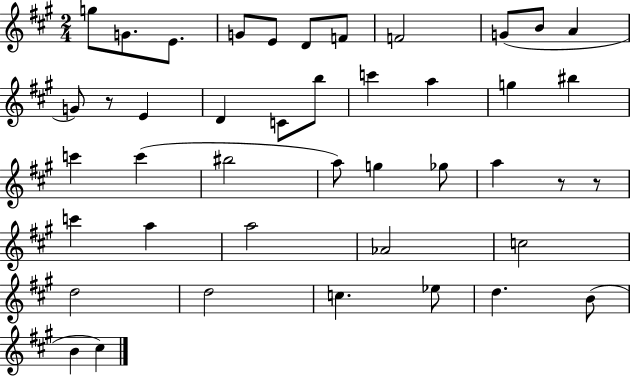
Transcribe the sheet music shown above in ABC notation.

X:1
T:
M:2/4
L:1/8
K:A
=g =G3/2 E3/2 | =G E D =F | =F4 | (=G B A2 |
=G) z E2 | D2 =C b | =c'2 a2 | =g2 ^b2 |
=c'2 (=c'2 | ^b4 | a) =g2 _g | a2 z z |
=c'2 a2 | a4 | _A4 | =c4 |
d4 | d4 | =c3 _e | d3 (B |
B2 c2) |]